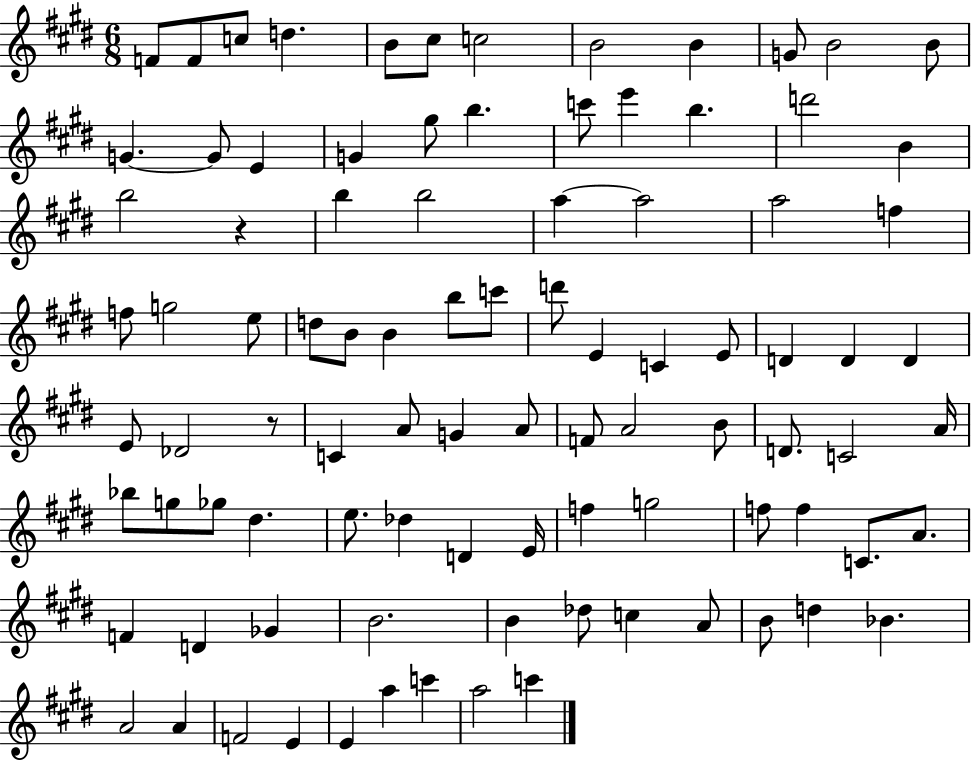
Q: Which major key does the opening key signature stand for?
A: E major